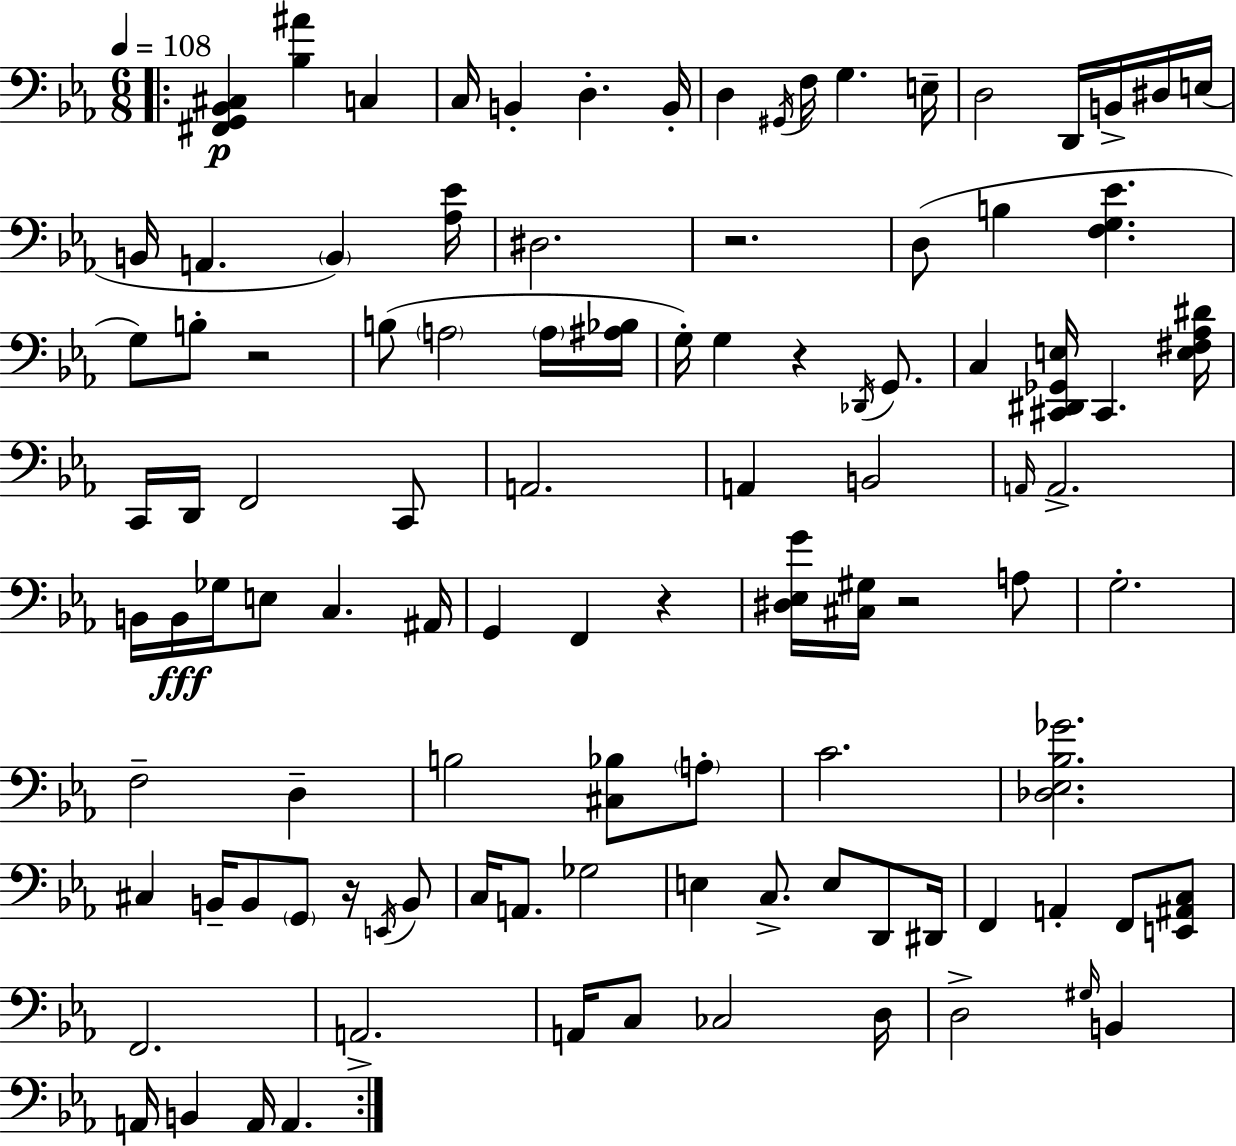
[F#2,G2,Bb2,C#3]/q [Bb3,A#4]/q C3/q C3/s B2/q D3/q. B2/s D3/q {G#2/s} F3/s G3/q. E3/s D3/h D2/s B2/s D#3/s E3/s B2/s A2/q. B2/q [Ab3,Eb4]/s D#3/h. R/h. D3/e B3/q [F3,G3,Eb4]/q. G3/e B3/e R/h B3/e A3/h A3/s [A#3,Bb3]/s G3/s G3/q R/q {Db2/s} G2/e. C3/q [C#2,D#2,Gb2,E3]/s C#2/q. [E3,F#3,Ab3,D#4]/s C2/s D2/s F2/h C2/e A2/h. A2/q B2/h {A2/s} A2/h. B2/s B2/s Gb3/s E3/e C3/q. A#2/s G2/q F2/q R/q [D#3,Eb3,G4]/s [C#3,G#3]/s R/h A3/e G3/h. F3/h D3/q B3/h [C#3,Bb3]/e A3/e C4/h. [Db3,Eb3,Bb3,Gb4]/h. C#3/q B2/s B2/e G2/e R/s {E2/s} B2/e C3/s A2/e. Gb3/h E3/q C3/e. E3/e D2/e D#2/s F2/q A2/q F2/e [E2,A#2,C3]/e F2/h. A2/h. A2/s C3/e Cb3/h D3/s D3/h {G#3/s} B2/q A2/s B2/q A2/s A2/q.